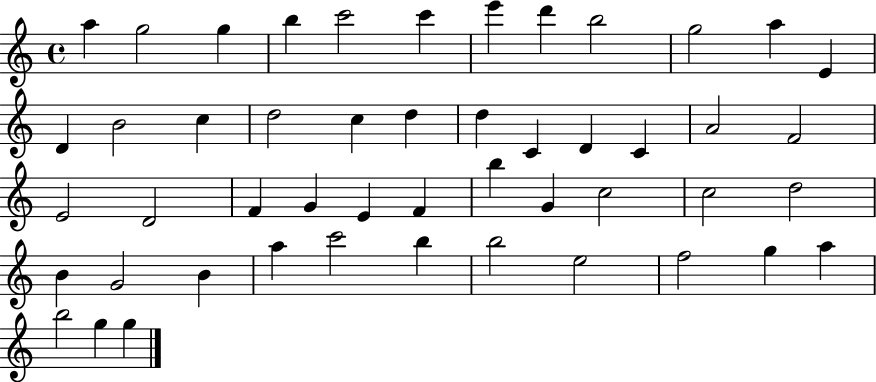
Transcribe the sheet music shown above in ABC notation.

X:1
T:
M:C
L:1/8
K:C
a2 g4 g2 | b2 c'4 c'2 | e'2 d'2 b4 | g4 a2 E2 |
D2 B4 c2 | d4 c2 d2 | d2 C2 D2 C2 | A4 F4 |
E4 D4 | F2 G2 E2 F2 | b2 G2 c4 | c4 d4 |
B2 G4 B2 | a2 c'4 b2 | b4 e4 | f4 g2 a2 |
b4 g2 g2 |]